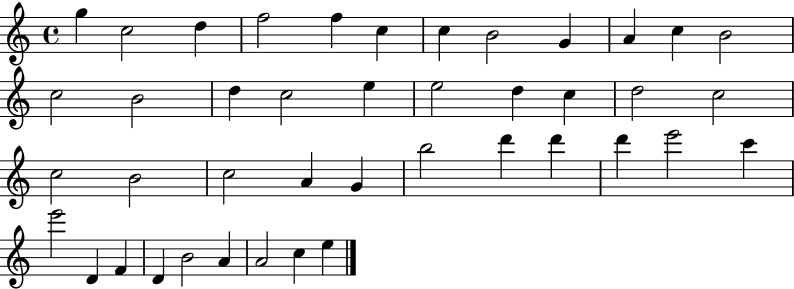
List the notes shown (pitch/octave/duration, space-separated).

G5/q C5/h D5/q F5/h F5/q C5/q C5/q B4/h G4/q A4/q C5/q B4/h C5/h B4/h D5/q C5/h E5/q E5/h D5/q C5/q D5/h C5/h C5/h B4/h C5/h A4/q G4/q B5/h D6/q D6/q D6/q E6/h C6/q E6/h D4/q F4/q D4/q B4/h A4/q A4/h C5/q E5/q